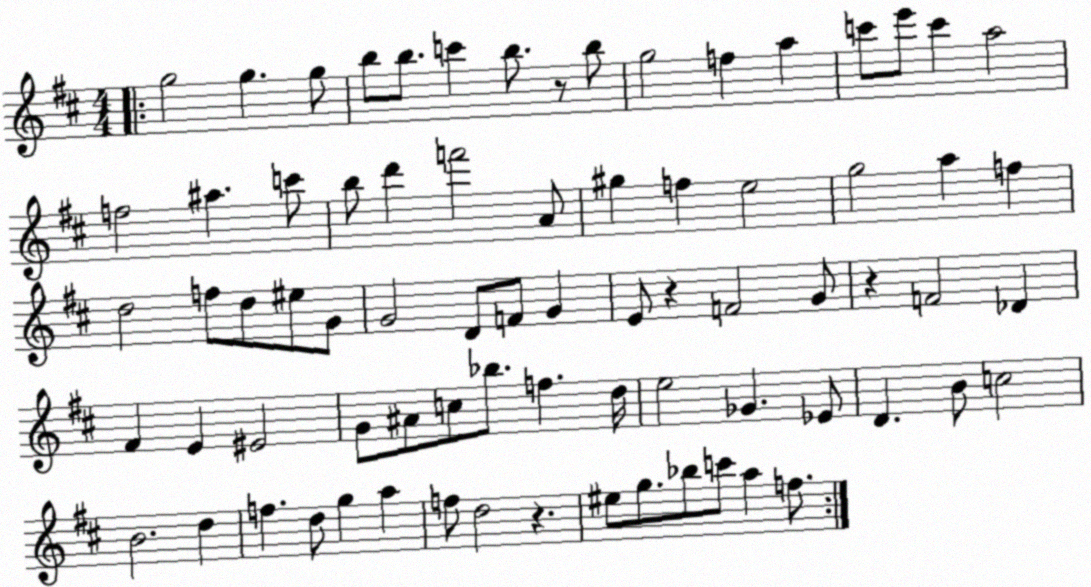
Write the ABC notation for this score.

X:1
T:
M:4/4
L:1/8
K:D
|: g4 g3 g | b b3/2 =c'2 b3/2 z b | g4 =f2 a2 | =c' e' =c'2 a4 |
=f4 ^a3 =c' | b d'2 =f'4 A | ^g2 =f2 e4 | g4 a2 =f2 |
d4 =f d ^e G | G4 D =F G2 | E z2 =F4 G | z2 =F4 _D2 |
F2 E2 ^E4 | G ^A =c _b3/2 =f3 d/2 | e4 _G3 _E | D3 B =c4 |
B6 d2 | =f3 d g2 a2 | =f d4 z3 | ^e g3/2 _b =c' a2 =f3/2 :|